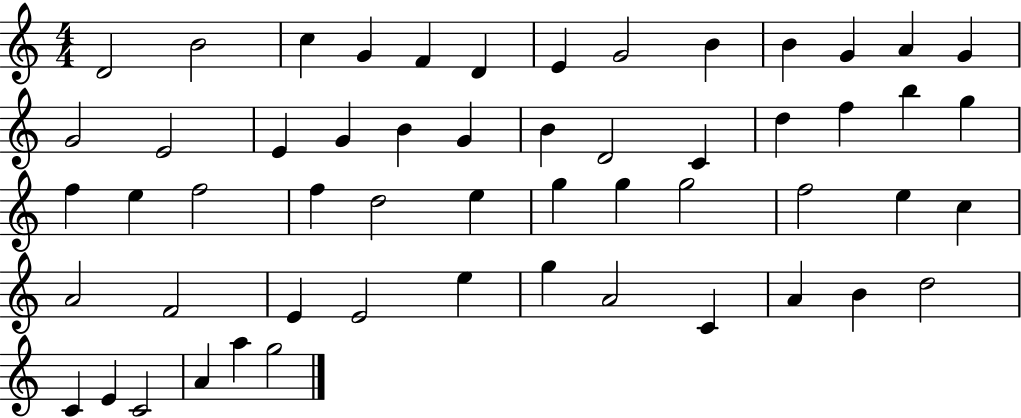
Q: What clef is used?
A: treble